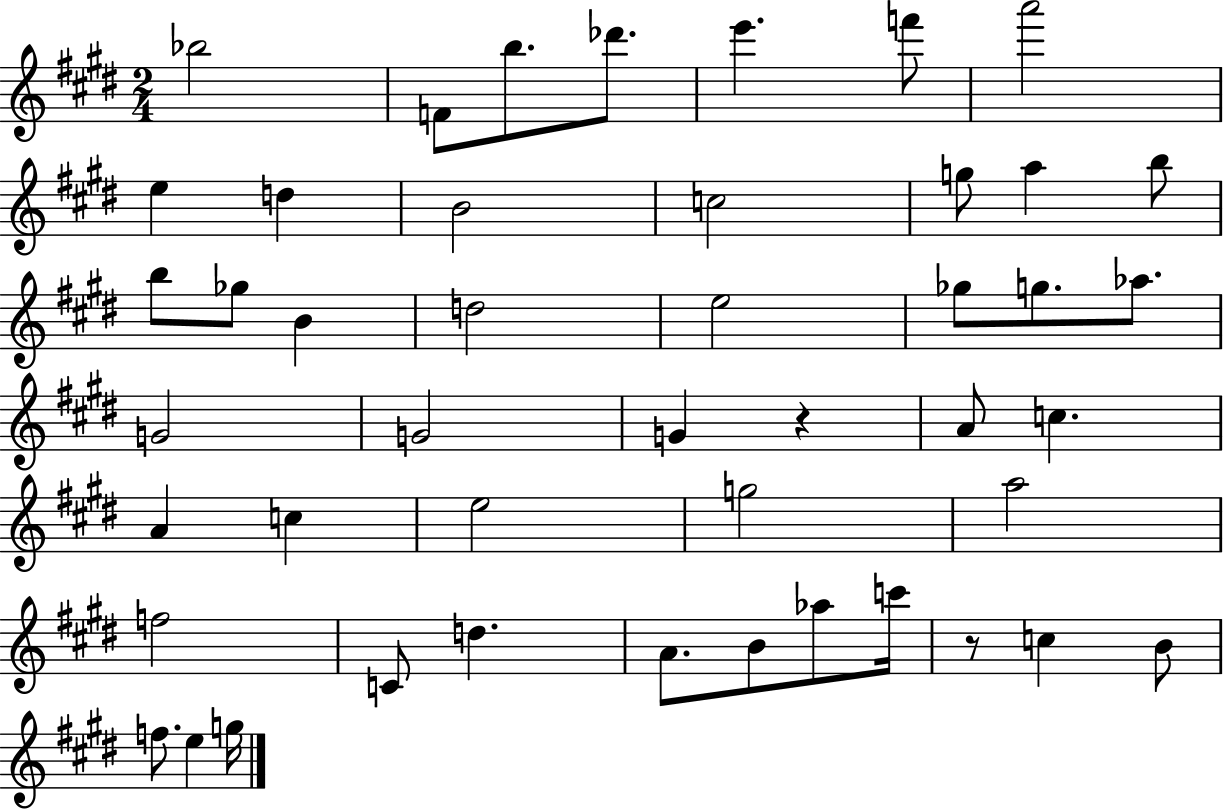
Bb5/h F4/e B5/e. Db6/e. E6/q. F6/e A6/h E5/q D5/q B4/h C5/h G5/e A5/q B5/e B5/e Gb5/e B4/q D5/h E5/h Gb5/e G5/e. Ab5/e. G4/h G4/h G4/q R/q A4/e C5/q. A4/q C5/q E5/h G5/h A5/h F5/h C4/e D5/q. A4/e. B4/e Ab5/e C6/s R/e C5/q B4/e F5/e. E5/q G5/s